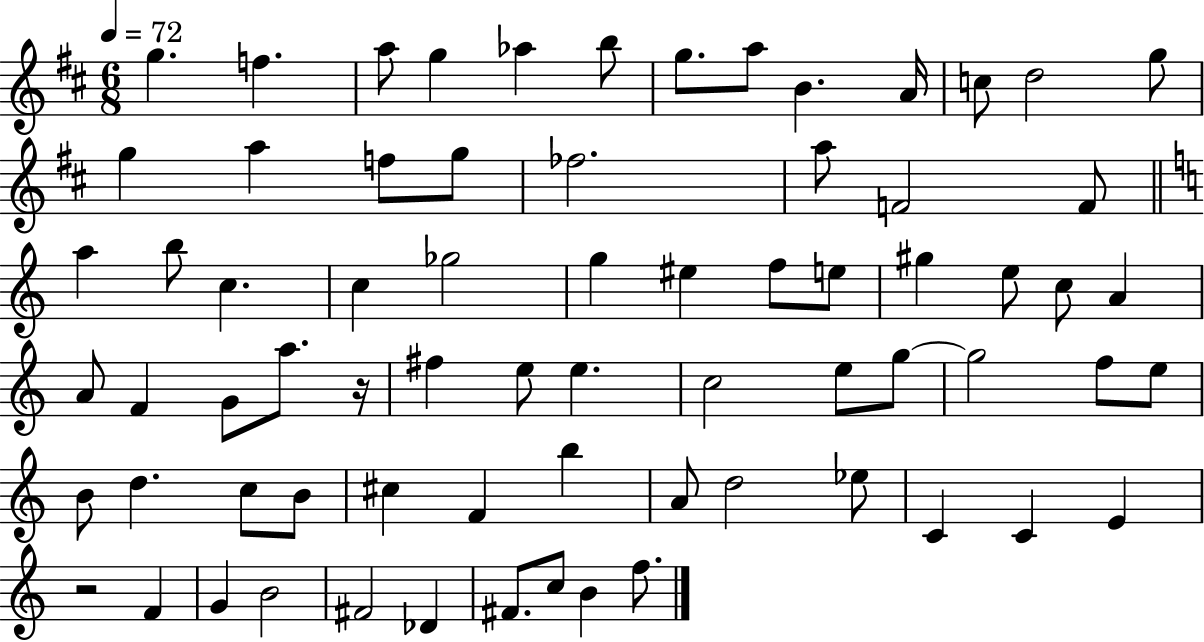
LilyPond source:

{
  \clef treble
  \numericTimeSignature
  \time 6/8
  \key d \major
  \tempo 4 = 72
  g''4. f''4. | a''8 g''4 aes''4 b''8 | g''8. a''8 b'4. a'16 | c''8 d''2 g''8 | \break g''4 a''4 f''8 g''8 | fes''2. | a''8 f'2 f'8 | \bar "||" \break \key a \minor a''4 b''8 c''4. | c''4 ges''2 | g''4 eis''4 f''8 e''8 | gis''4 e''8 c''8 a'4 | \break a'8 f'4 g'8 a''8. r16 | fis''4 e''8 e''4. | c''2 e''8 g''8~ | g''2 f''8 e''8 | \break b'8 d''4. c''8 b'8 | cis''4 f'4 b''4 | a'8 d''2 ees''8 | c'4 c'4 e'4 | \break r2 f'4 | g'4 b'2 | fis'2 des'4 | fis'8. c''8 b'4 f''8. | \break \bar "|."
}